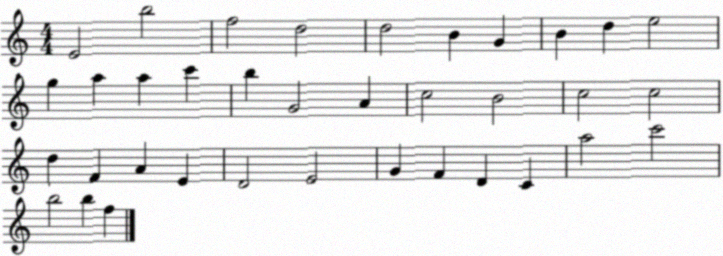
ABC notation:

X:1
T:
M:4/4
L:1/8
K:C
E4 b4 | f4 d4 | d4 B2 G2 | B2 d2 e4 |
g2 a2 a2 c'2 | b2 G4 A2 | c4 B4 | c4 c4 |
d2 F2 A2 E2 | D4 E4 | G2 F2 D2 C2 | a4 c'4 |
b4 b2 f2 |]